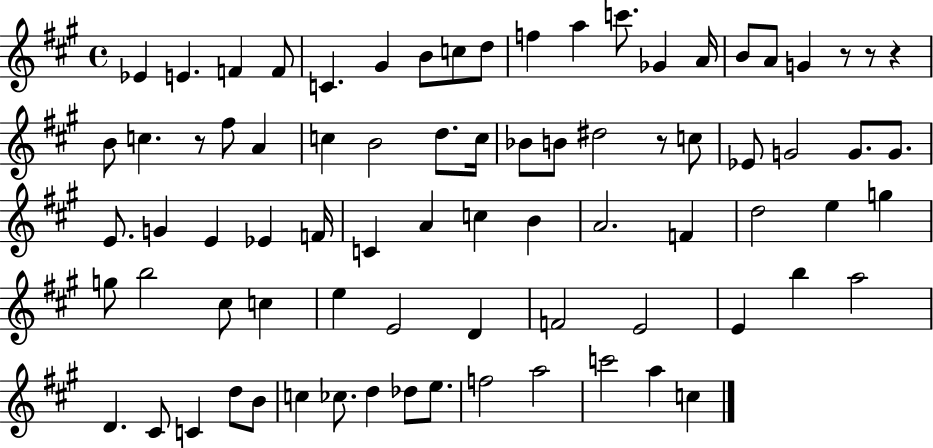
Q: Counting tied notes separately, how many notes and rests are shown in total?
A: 79